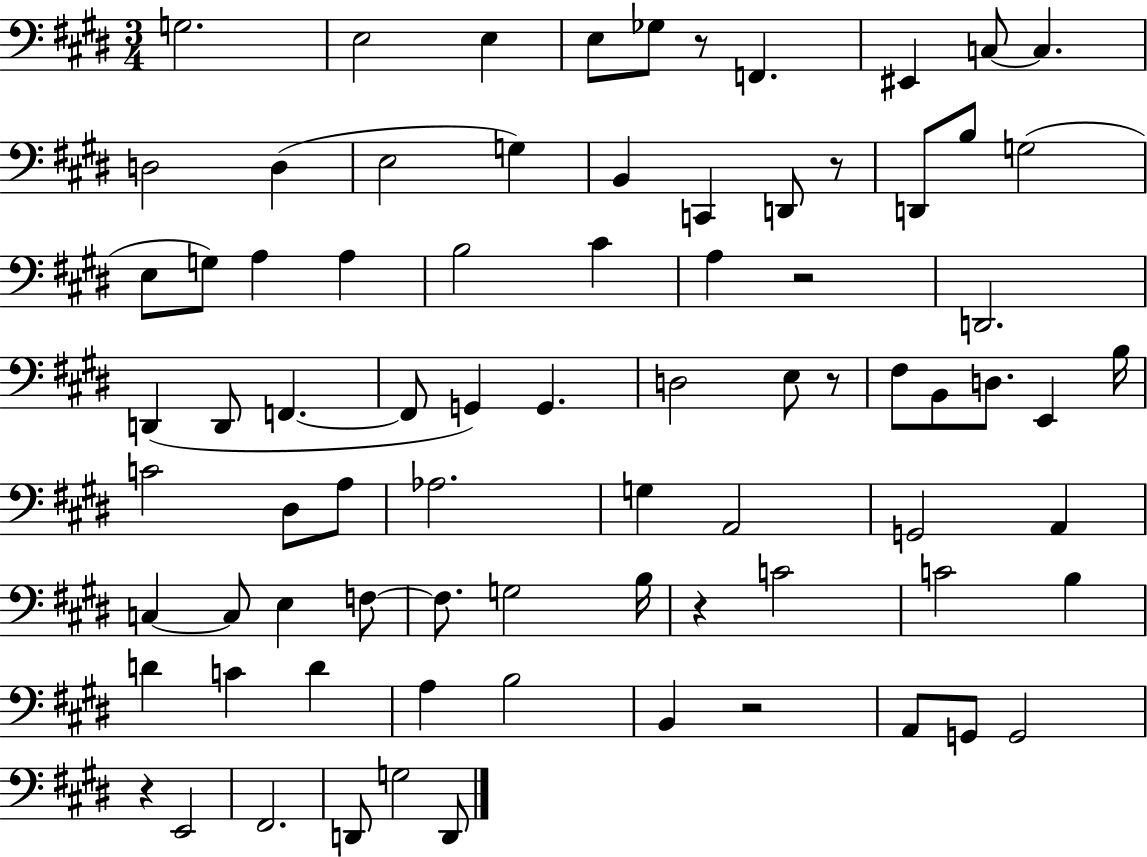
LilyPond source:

{
  \clef bass
  \numericTimeSignature
  \time 3/4
  \key e \major
  g2. | e2 e4 | e8 ges8 r8 f,4. | eis,4 c8~ c4. | \break d2 d4( | e2 g4) | b,4 c,4 d,8 r8 | d,8 b8 g2( | \break e8 g8) a4 a4 | b2 cis'4 | a4 r2 | d,2. | \break d,4( d,8 f,4.~ | f,8 g,4) g,4. | d2 e8 r8 | fis8 b,8 d8. e,4 b16 | \break c'2 dis8 a8 | aes2. | g4 a,2 | g,2 a,4 | \break c4~ c8 e4 f8~ | f8. g2 b16 | r4 c'2 | c'2 b4 | \break d'4 c'4 d'4 | a4 b2 | b,4 r2 | a,8 g,8 g,2 | \break r4 e,2 | fis,2. | d,8 g2 d,8 | \bar "|."
}